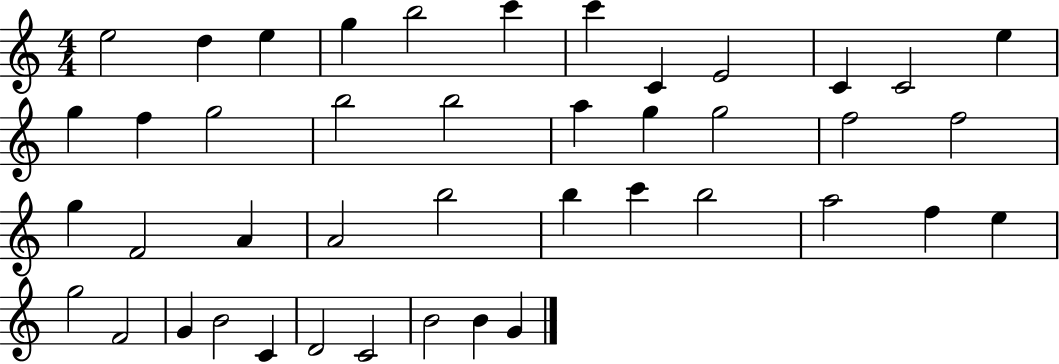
X:1
T:
M:4/4
L:1/8
K:C
e4 d2 e2 | g2 b4 c'2 | c'2 C2 E4 | C2 C4 e2 |
g2 f2 g4 | b4 b4 | a2 g2 g4 | f4 f4 |
g2 F4 A2 | A4 b4 | b2 c'2 b4 | a4 f2 e2 |
g4 F4 | G2 B4 C2 | D4 C4 | B4 B2 G2 |]